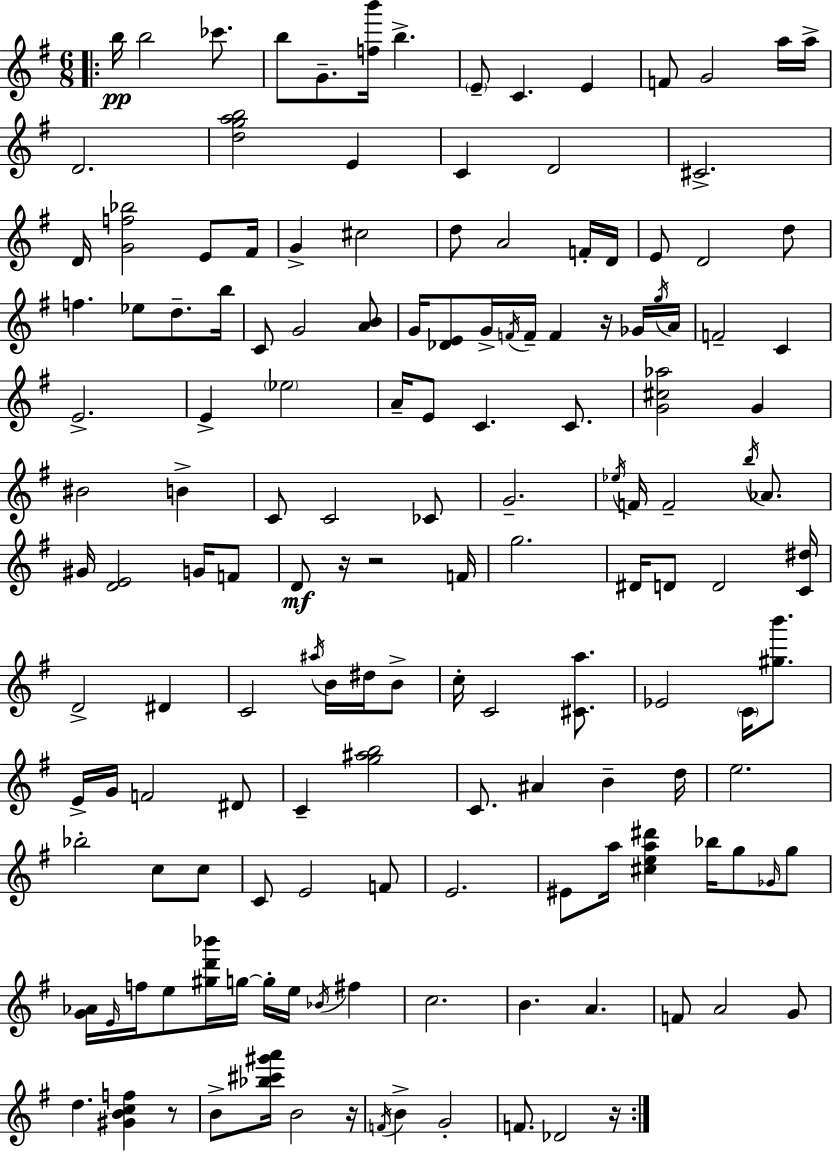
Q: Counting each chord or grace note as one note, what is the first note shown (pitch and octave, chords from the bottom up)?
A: B5